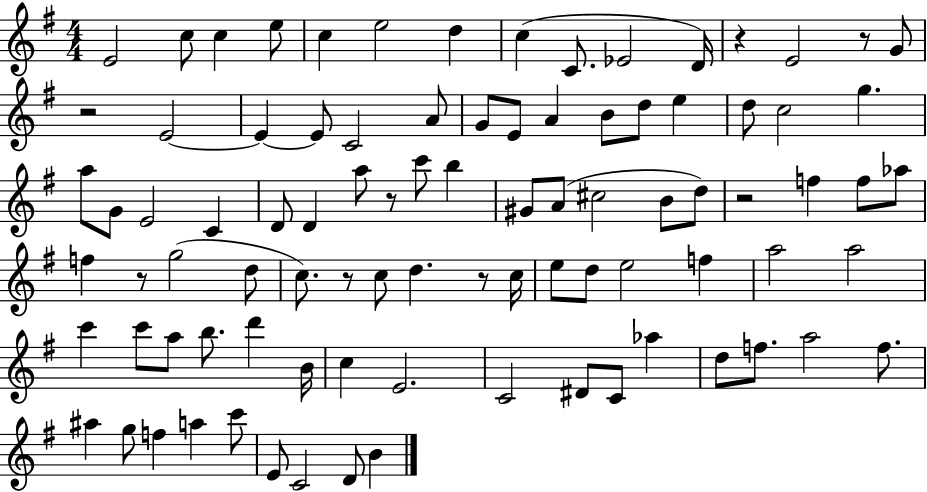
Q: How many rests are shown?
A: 8